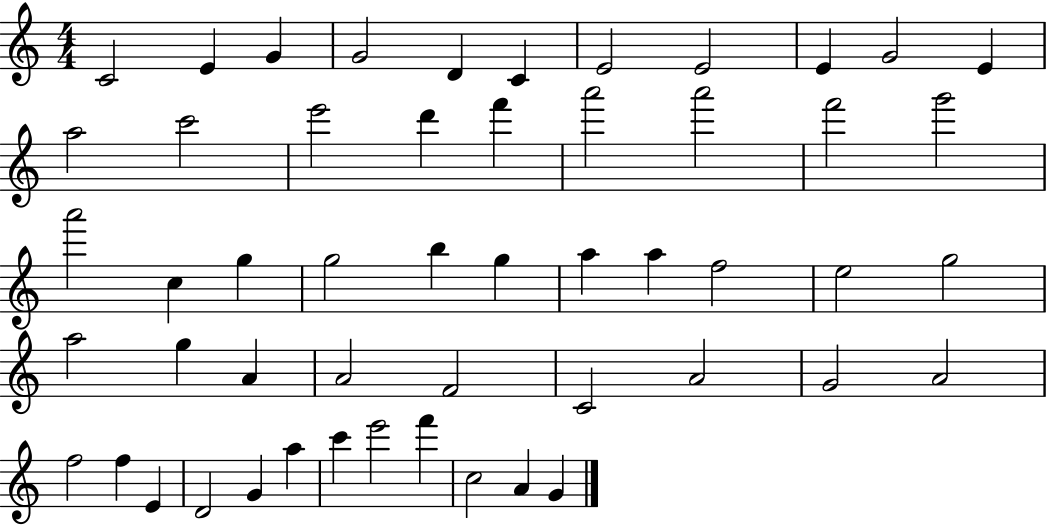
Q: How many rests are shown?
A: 0